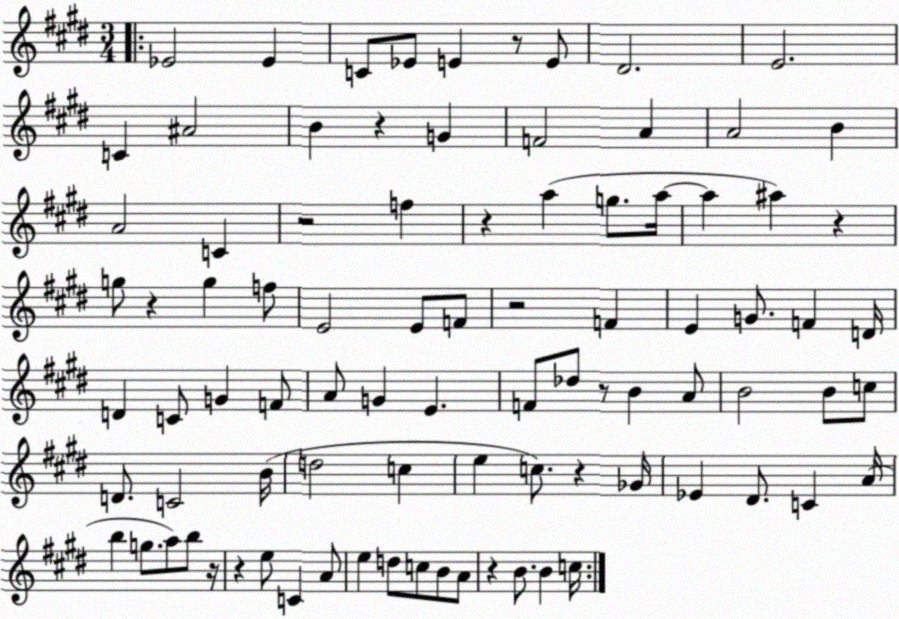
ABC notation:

X:1
T:
M:3/4
L:1/8
K:E
|: _E4 _E2 | =C _E =E2 z =E | D6 | E6 |
=C2 ^A4 | B2 z2 =G2 | =F4 A2 | A4 B2 |
A4 =C2 | z4 =f2 | z2 (a2 =g3/2 a/2- | a2 ^a2) z2 |
=g z2 =g2 =f | E4 E =F | z4 =F2 | E2 =G3/2 =F2 =D/2 |
=D2 =C =G2 =F | A =G2 E3 | =F _d z B2 A | B4 B =c |
=D3/2 =C4 (B/2 | =d4 =c2 | e2 =c3/2) z2 _G/2 | _E2 D3/2 =C2 (A/2 |
b2 =g3/2 a) b z/2 | z2 e =C2 A | e2 =d =c B A | z2 B3/2 B2 =c/2 :|